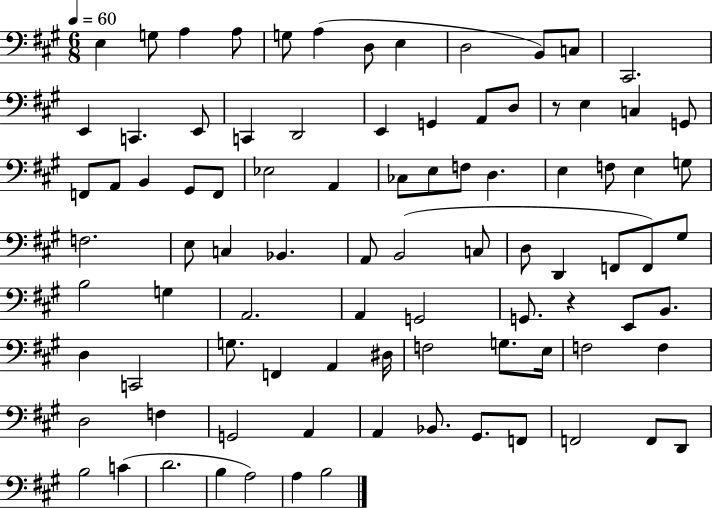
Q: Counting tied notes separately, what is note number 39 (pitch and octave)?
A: G3